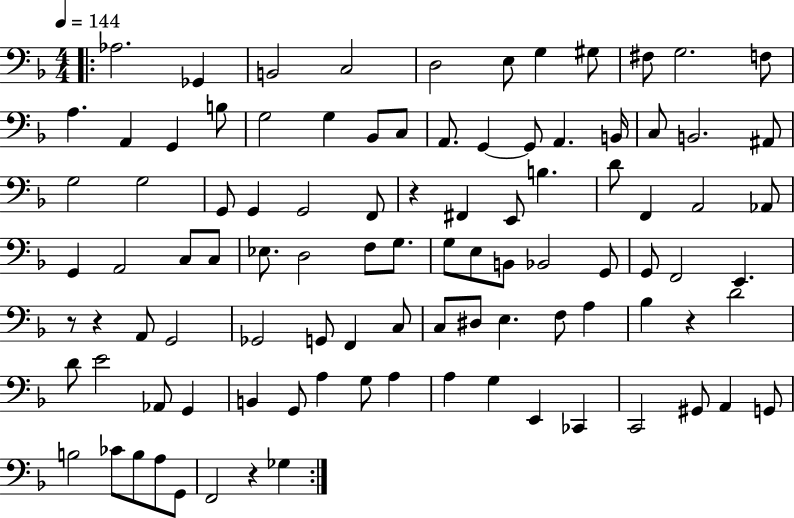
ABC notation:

X:1
T:
M:4/4
L:1/8
Q:1/4=144
K:F clef=bass
|: _A,6 _G,,2 | =B,,4 C,4 | D,4 E, G,2 ^G, | ^F, G,6 =F, |
A,3 A,,2 G,,2 =B, | G,4 G,2 B,, C, | A,,3/2 G,,2- G,, A,,3 =B,,/2 | C, =B,,6 ^A,, |
G,4 G,4 | G,, G,,2 G,,4 F,, | z2 ^F,,2 E,, =B,3 | D F,,2 A,,4 _A,, |
G,,2 A,,4 C, C, | _E,3/2 D,4 F, G,3/2 | G, E, =B,, _B,,4 G,, | G,, F,,4 E,,3 |
z z2 A,, G,,4 | _G,,4 =G,, F,,2 C, | C, ^D, E,3 F, A,2 | B,2 z2 D4 |
D E4 _A,, G,,2 | =B,,2 G,, A,2 G, A,2 | A,2 G,2 E,,2 _C,,2 | C,,4 ^G,, A,,2 =G,, |
=B,4 _C =B, A, G,, | F,,4 z2 _G,2 :|